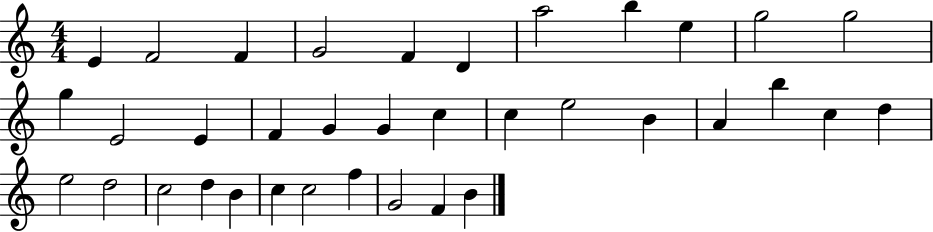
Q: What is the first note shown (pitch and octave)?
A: E4